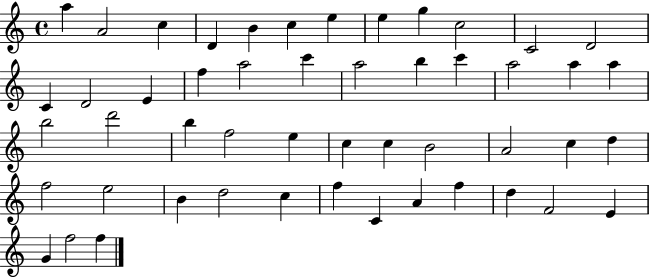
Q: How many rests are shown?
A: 0